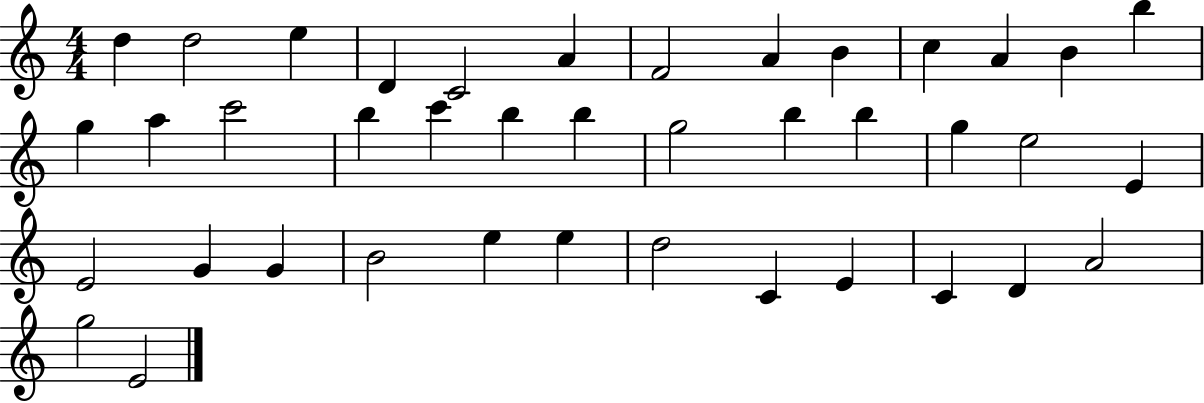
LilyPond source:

{
  \clef treble
  \numericTimeSignature
  \time 4/4
  \key c \major
  d''4 d''2 e''4 | d'4 c'2 a'4 | f'2 a'4 b'4 | c''4 a'4 b'4 b''4 | \break g''4 a''4 c'''2 | b''4 c'''4 b''4 b''4 | g''2 b''4 b''4 | g''4 e''2 e'4 | \break e'2 g'4 g'4 | b'2 e''4 e''4 | d''2 c'4 e'4 | c'4 d'4 a'2 | \break g''2 e'2 | \bar "|."
}